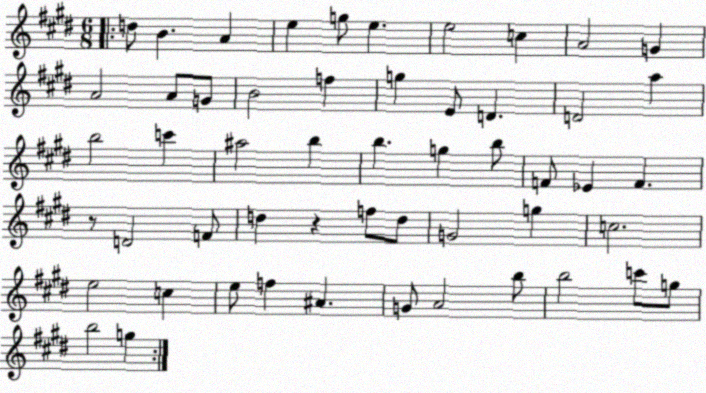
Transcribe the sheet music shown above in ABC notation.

X:1
T:
M:6/8
L:1/8
K:E
|: =d B3 A2 | e2 =g e3 | e4 =c2 | A4 =G2 |
A4 A =G | B4 =f2 | =g2 E =D3 | =D4 a2 |
b4 =c'2 | ^a4 b2 | b3 =g2 b | =F _E2 =F3 |
z =D4 =F | =d2 z2 =f =d | =G4 =g2 | =c6 |
e4 =c2 | e =f2 ^A3 | =G A4 b | b4 =c' =g |
b4 =g2 :|